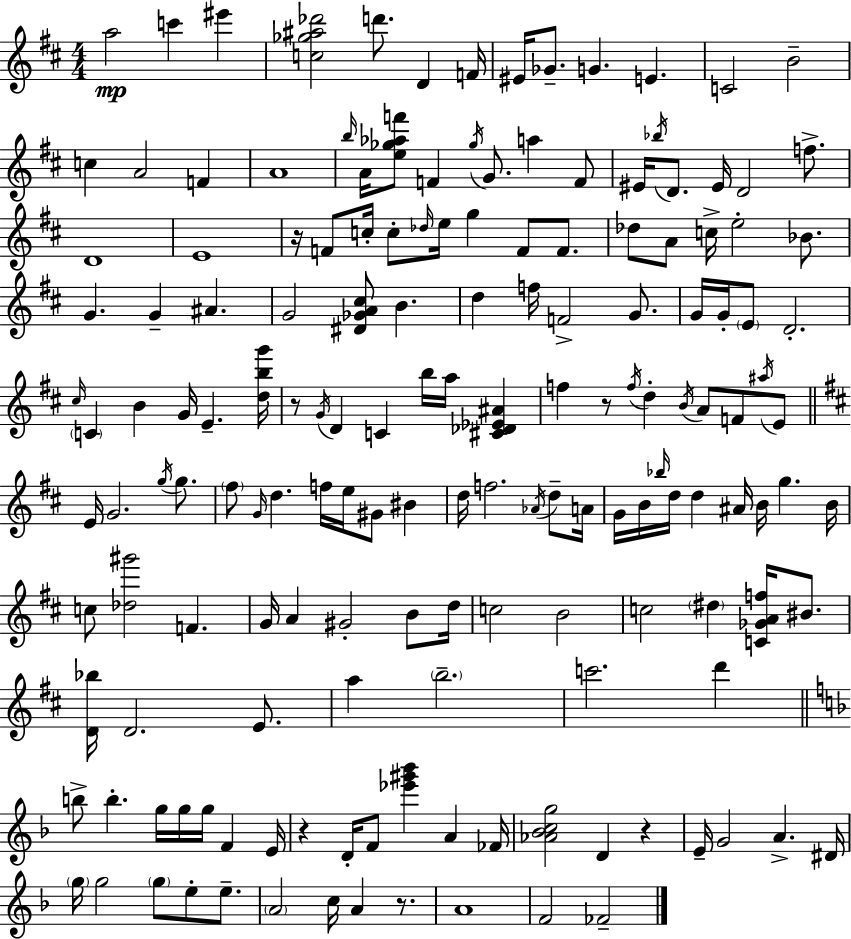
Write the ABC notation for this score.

X:1
T:
M:4/4
L:1/8
K:D
!mp!a4 =c'2 ^e'2 | [=c_g^a_d']4 =d'3/2 =D2 =F/2 | ^E/2 !tenuto!_G3/2 =G3 =E3 | =C4 !tenuto!B4 |
=c2 A4 =F2 | A8 | {b/2} A/2 [e_g_a=f'] =F2 {/_g/2} =G3/2 =a2 =F | ^E/2 {/_b/2} D3/2 ^E/2 D4 !accent!=f3/2 |
D8 | E8 | z/2 =F .=c/2 .=c {_d/2} e/2 g2 =F =F3/2 | _d A !accent!=c/2 .e4 _B3/2 |
G3 !tenuto!G2 ^A3 | G4 [^D_GAc] B3 | d2 =f/2 !accent!=F4 G3/2 | G/2 .G/2 E .D6 |
{c/2} =C2 B2 G/2 !tenuto!E3 [dbg']/2 | z {/G/2} D2 =C2 b/2 a/2 [^C_D_E^A]2 | =f2 z {/=f/2} .d2 {/B/2} A =F {/^a/2} E ||
K:Bm
E/2 G6 {/g/2} g3/2 | f {G/2} d3 =f/2 e/2 ^G ^B2 | d/2 =f6 {/_A/2} !tenuto!d =A/2 | G/2 B/2 {_b/2} d/2 d2 ^A/2 =B/2 g3 =B/2 |
=c [_d^g']4 =F3 | G/2 A2 .^G4 B d/2 | =c4 B4 | =c4 ^d2 [=C_GA=f]/2 ^B3/2 |
[D_b]/2 D6 E3/2 | a2 !tenuto!b6 | =c'6 d'2 ||
K:F
!accent!=b .=b3 g/2 g/2 g/2 F2 E/2 | z2 .D/2 F [_e'^g'b']2 A2 _F/2 | [_ABcg]4 D2 z2 | !tenuto!E/2 G4 !accent!A3 ^D/2 |
g/2 g4 g .e !tenuto!e3/2 | A4 c/2 A2 z3/2 | A8 | F4 !tenuto!_F4 |]